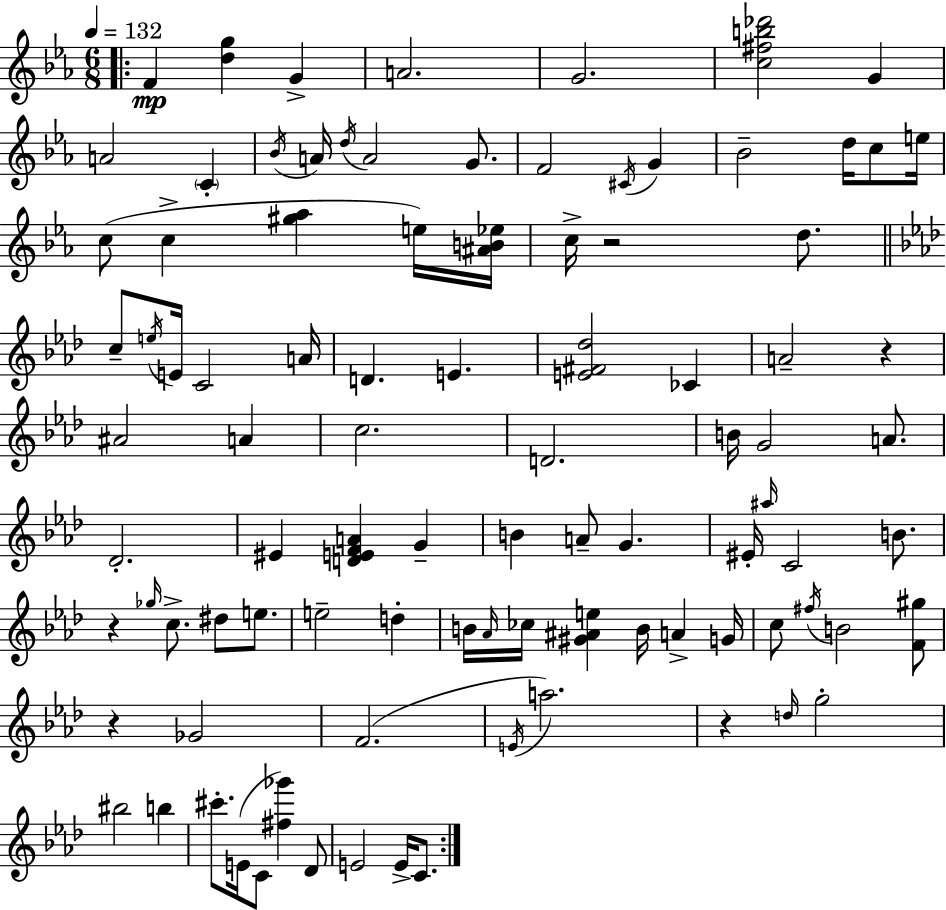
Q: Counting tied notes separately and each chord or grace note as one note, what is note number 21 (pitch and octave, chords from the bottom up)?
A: E5